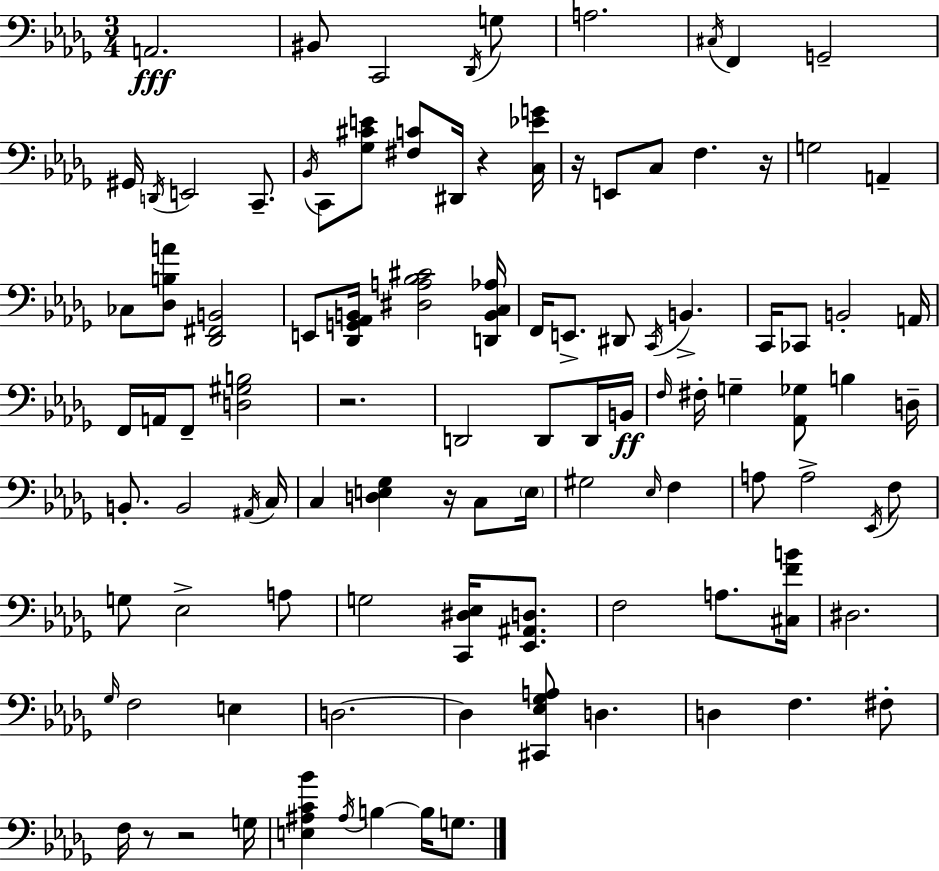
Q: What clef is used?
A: bass